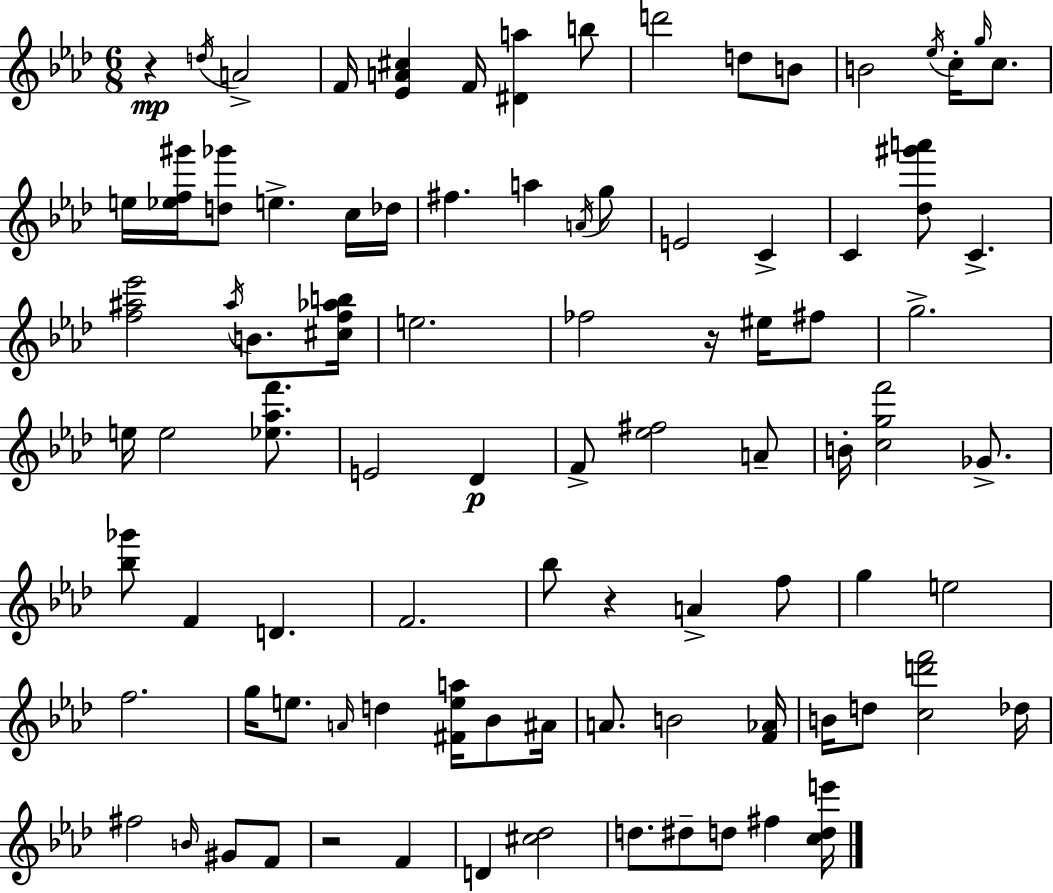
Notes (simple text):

R/q {D5/s} A4/h F4/s [Eb4,A4,C#5]/q F4/s [D#4,A5]/q B5/e D6/h D5/e B4/e B4/h {Eb5/s} C5/s {G5/s} C5/e. E5/s [Eb5,F5,G#6]/s [D5,Gb6]/e E5/q. C5/s Db5/s F#5/q. A5/q {A4/s} G5/e E4/h C4/q C4/q [Db5,G#6,A6]/e C4/q. [F5,A#5,Eb6]/h {A#5/s} B4/e. [C#5,F5,Ab5,B5]/s E5/h. Fb5/h R/s E#5/s F#5/e G5/h. E5/s E5/h [Eb5,Ab5,F6]/e. E4/h Db4/q F4/e [Eb5,F#5]/h A4/e B4/s [C5,G5,F6]/h Gb4/e. [Bb5,Gb6]/e F4/q D4/q. F4/h. Bb5/e R/q A4/q F5/e G5/q E5/h F5/h. G5/s E5/e. {A4/s} D5/q [F#4,E5,A5]/s Bb4/e A#4/s A4/e. B4/h [F4,Ab4]/s B4/s D5/e [C5,D6,F6]/h Db5/s F#5/h {B4/s} G#4/e F4/e R/h F4/q D4/q [C#5,Db5]/h D5/e. D#5/e D5/e F#5/q [C5,D5,E6]/s